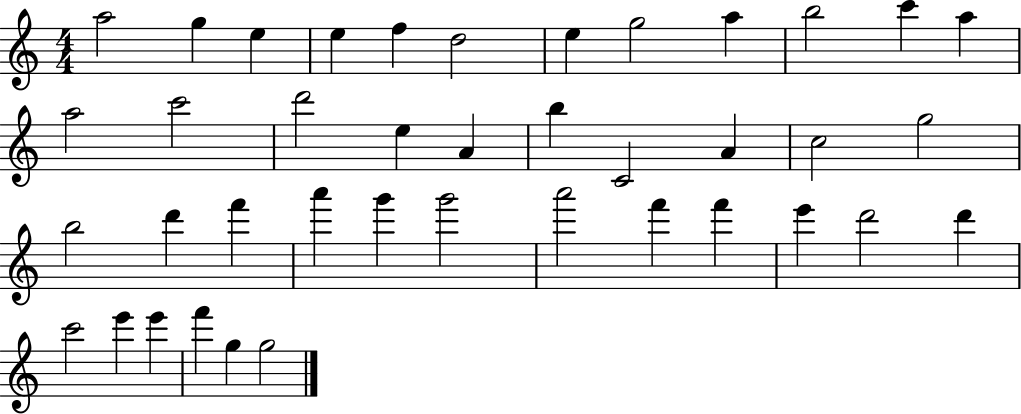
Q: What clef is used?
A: treble